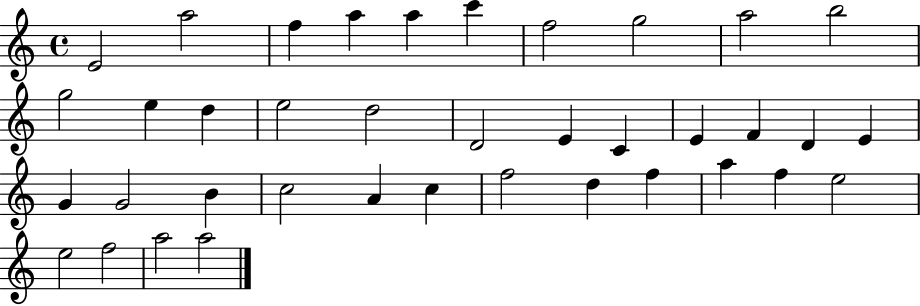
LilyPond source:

{
  \clef treble
  \time 4/4
  \defaultTimeSignature
  \key c \major
  e'2 a''2 | f''4 a''4 a''4 c'''4 | f''2 g''2 | a''2 b''2 | \break g''2 e''4 d''4 | e''2 d''2 | d'2 e'4 c'4 | e'4 f'4 d'4 e'4 | \break g'4 g'2 b'4 | c''2 a'4 c''4 | f''2 d''4 f''4 | a''4 f''4 e''2 | \break e''2 f''2 | a''2 a''2 | \bar "|."
}